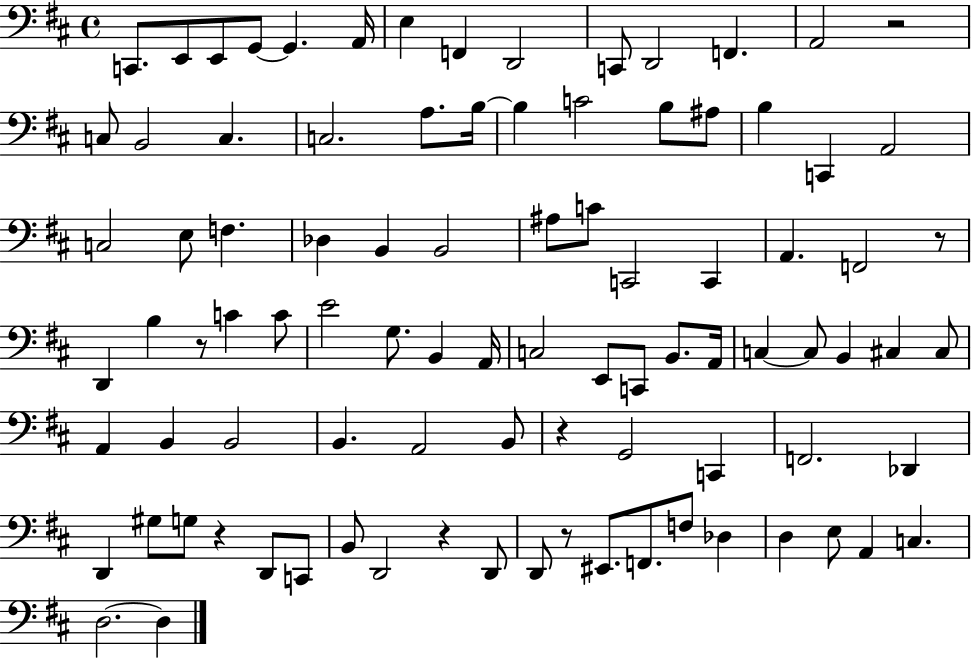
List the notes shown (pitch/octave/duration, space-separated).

C2/e. E2/e E2/e G2/e G2/q. A2/s E3/q F2/q D2/h C2/e D2/h F2/q. A2/h R/h C3/e B2/h C3/q. C3/h. A3/e. B3/s B3/q C4/h B3/e A#3/e B3/q C2/q A2/h C3/h E3/e F3/q. Db3/q B2/q B2/h A#3/e C4/e C2/h C2/q A2/q. F2/h R/e D2/q B3/q R/e C4/q C4/e E4/h G3/e. B2/q A2/s C3/h E2/e C2/e B2/e. A2/s C3/q C3/e B2/q C#3/q C#3/e A2/q B2/q B2/h B2/q. A2/h B2/e R/q G2/h C2/q F2/h. Db2/q D2/q G#3/e G3/e R/q D2/e C2/e B2/e D2/h R/q D2/e D2/e R/e E#2/e. F2/e. F3/e Db3/q D3/q E3/e A2/q C3/q. D3/h. D3/q